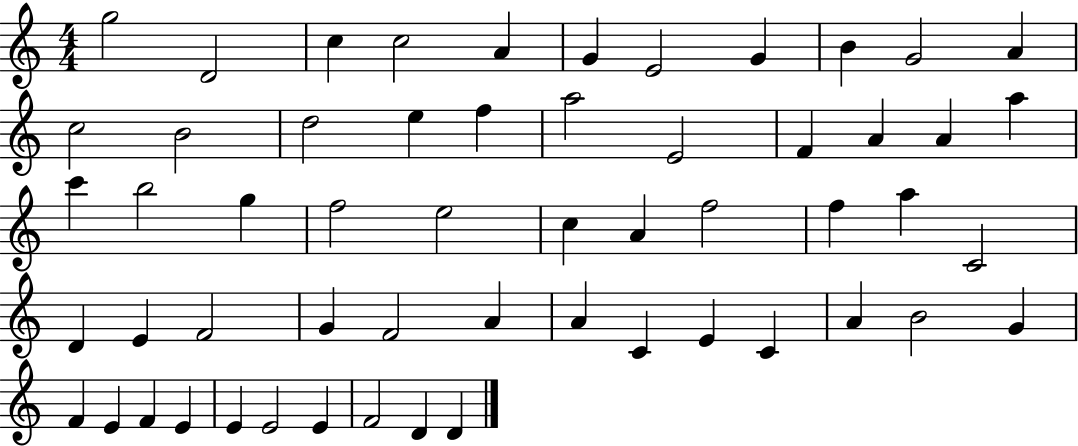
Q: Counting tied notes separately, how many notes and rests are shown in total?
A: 56